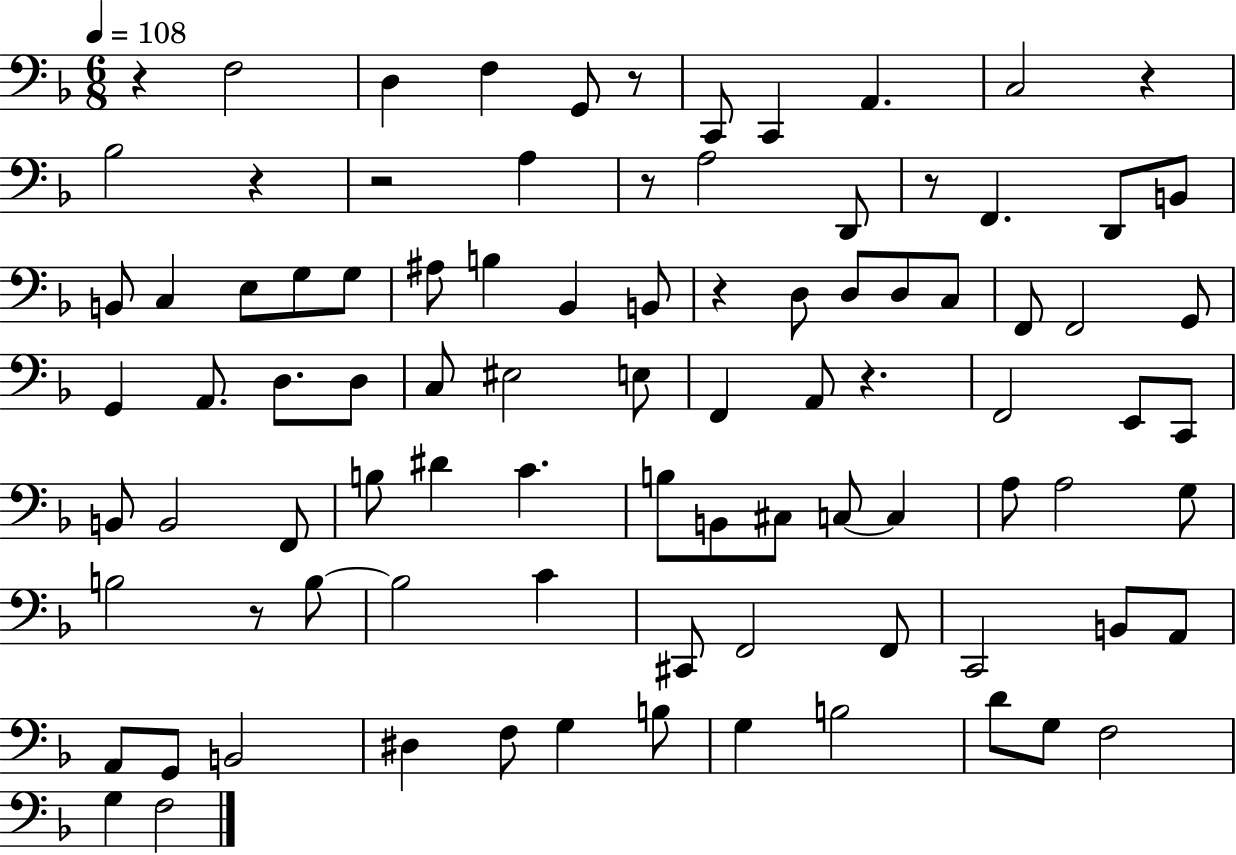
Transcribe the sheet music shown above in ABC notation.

X:1
T:
M:6/8
L:1/8
Q:1/4=108
K:F clef=bass
z2 F,4 | D,2 F,2 G,, z | C,, C,,2 A,,3 | C,4 z2 |
B,4 z2 | z4 A,2 | z A,4 D,, | z F,,3 D,, =B,, |
=B,, C,2 E, G, G, | ^A, =B,2 _B,,2 =B,, | z2 D, D, D, C, | F,, F,,4 G,, |
G,,2 A,,3/2 D,3/2 D, | C, ^E,4 =E, | F,,2 A,, z3 | F,,4 E,, C,, |
=B,, =B,,4 F,, | =B, ^D2 C3 | =B, =B,, ^C, =C,- =C,2 | A, A,4 G, |
=B,4 z =B,- | =B,4 C2 | ^C,, F,,4 F,, | C,,4 =B,, A,, |
A,, G,, =B,,4 | ^D,2 F, G,2 =B, | G,2 =B,4 | D G, F,4 |
G,2 F,4 |]